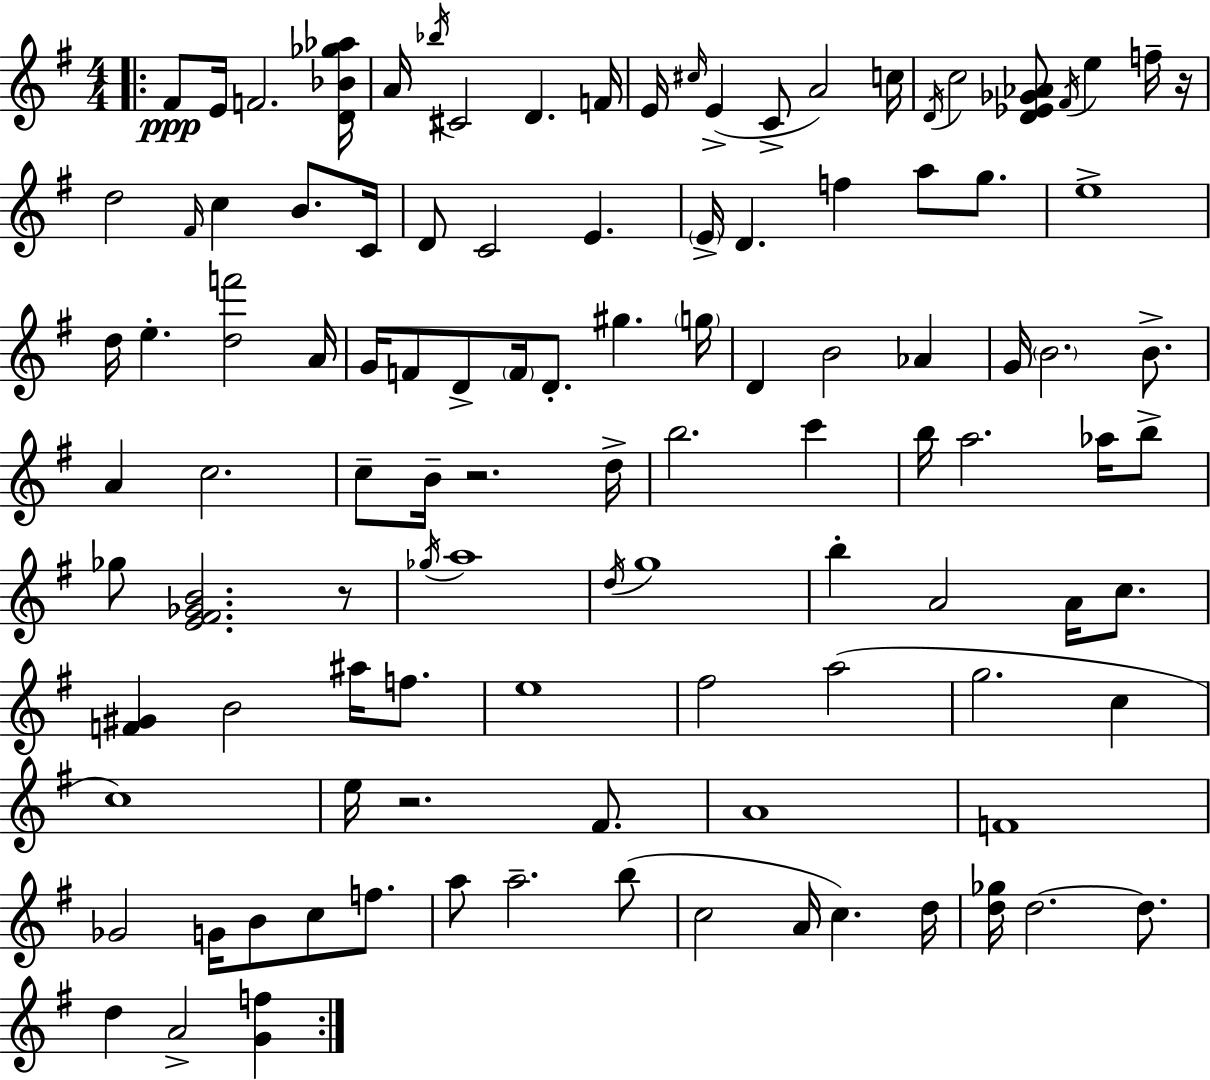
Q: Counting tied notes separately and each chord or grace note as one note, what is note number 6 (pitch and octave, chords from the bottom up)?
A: Bb5